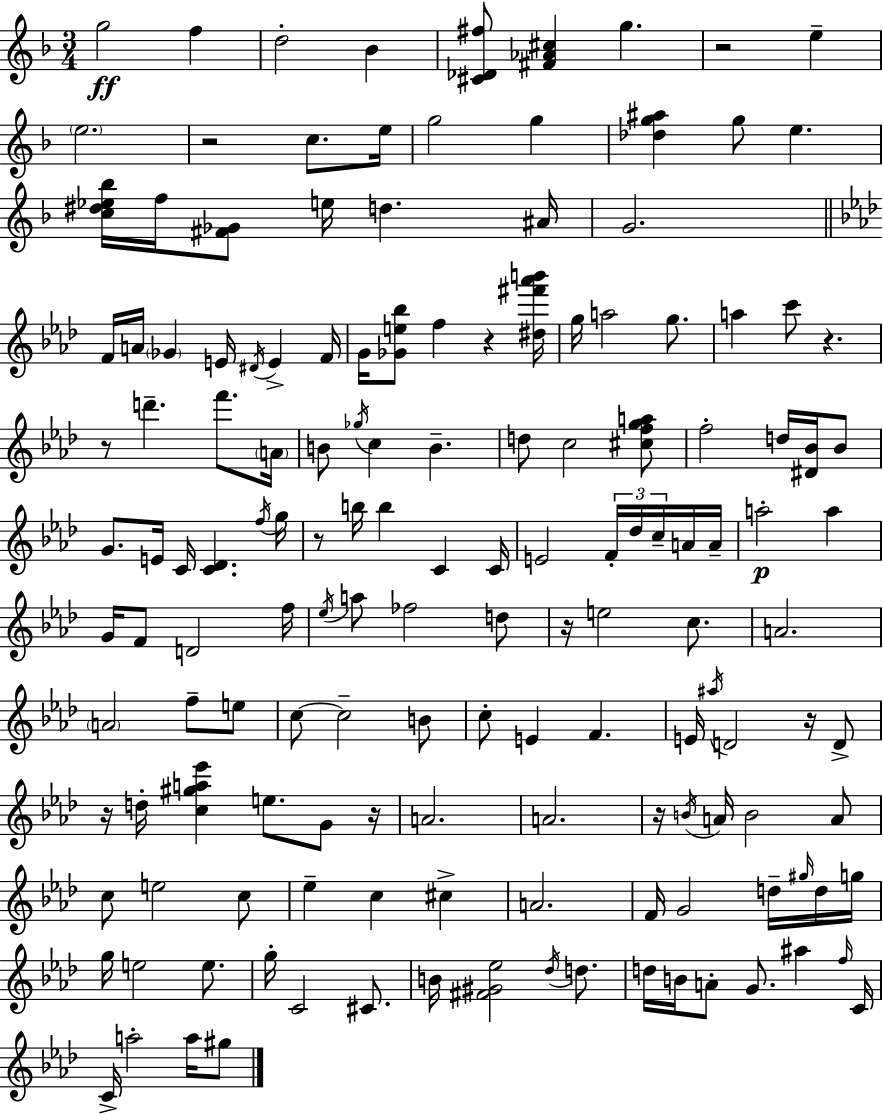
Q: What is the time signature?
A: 3/4